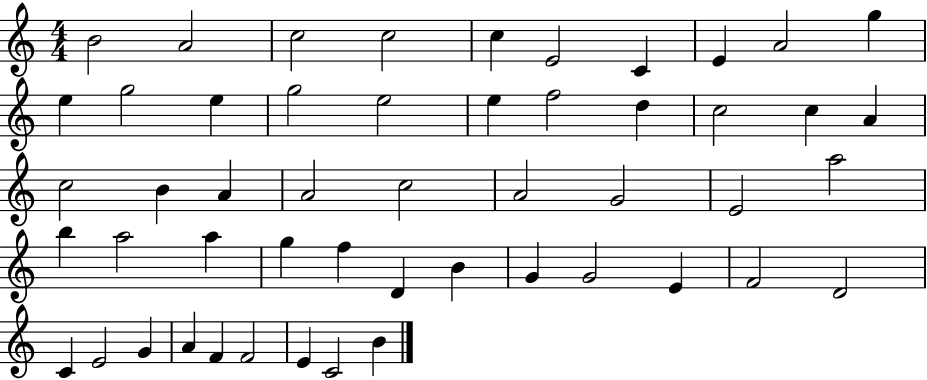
{
  \clef treble
  \numericTimeSignature
  \time 4/4
  \key c \major
  b'2 a'2 | c''2 c''2 | c''4 e'2 c'4 | e'4 a'2 g''4 | \break e''4 g''2 e''4 | g''2 e''2 | e''4 f''2 d''4 | c''2 c''4 a'4 | \break c''2 b'4 a'4 | a'2 c''2 | a'2 g'2 | e'2 a''2 | \break b''4 a''2 a''4 | g''4 f''4 d'4 b'4 | g'4 g'2 e'4 | f'2 d'2 | \break c'4 e'2 g'4 | a'4 f'4 f'2 | e'4 c'2 b'4 | \bar "|."
}